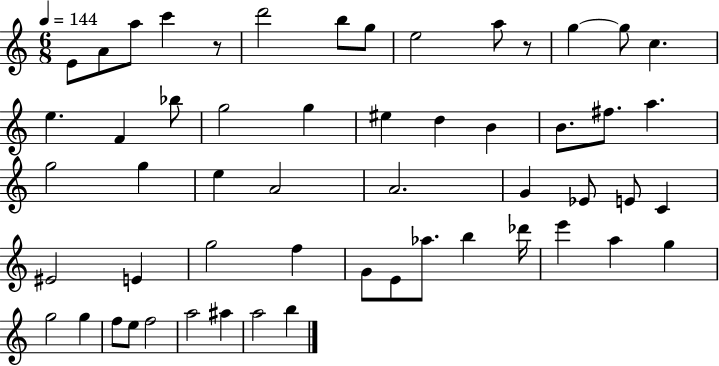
E4/e A4/e A5/e C6/q R/e D6/h B5/e G5/e E5/h A5/e R/e G5/q G5/e C5/q. E5/q. F4/q Bb5/e G5/h G5/q E#5/q D5/q B4/q B4/e. F#5/e. A5/q. G5/h G5/q E5/q A4/h A4/h. G4/q Eb4/e E4/e C4/q E#4/h E4/q G5/h F5/q G4/e E4/e Ab5/e. B5/q Db6/s E6/q A5/q G5/q G5/h G5/q F5/e E5/e F5/h A5/h A#5/q A5/h B5/q